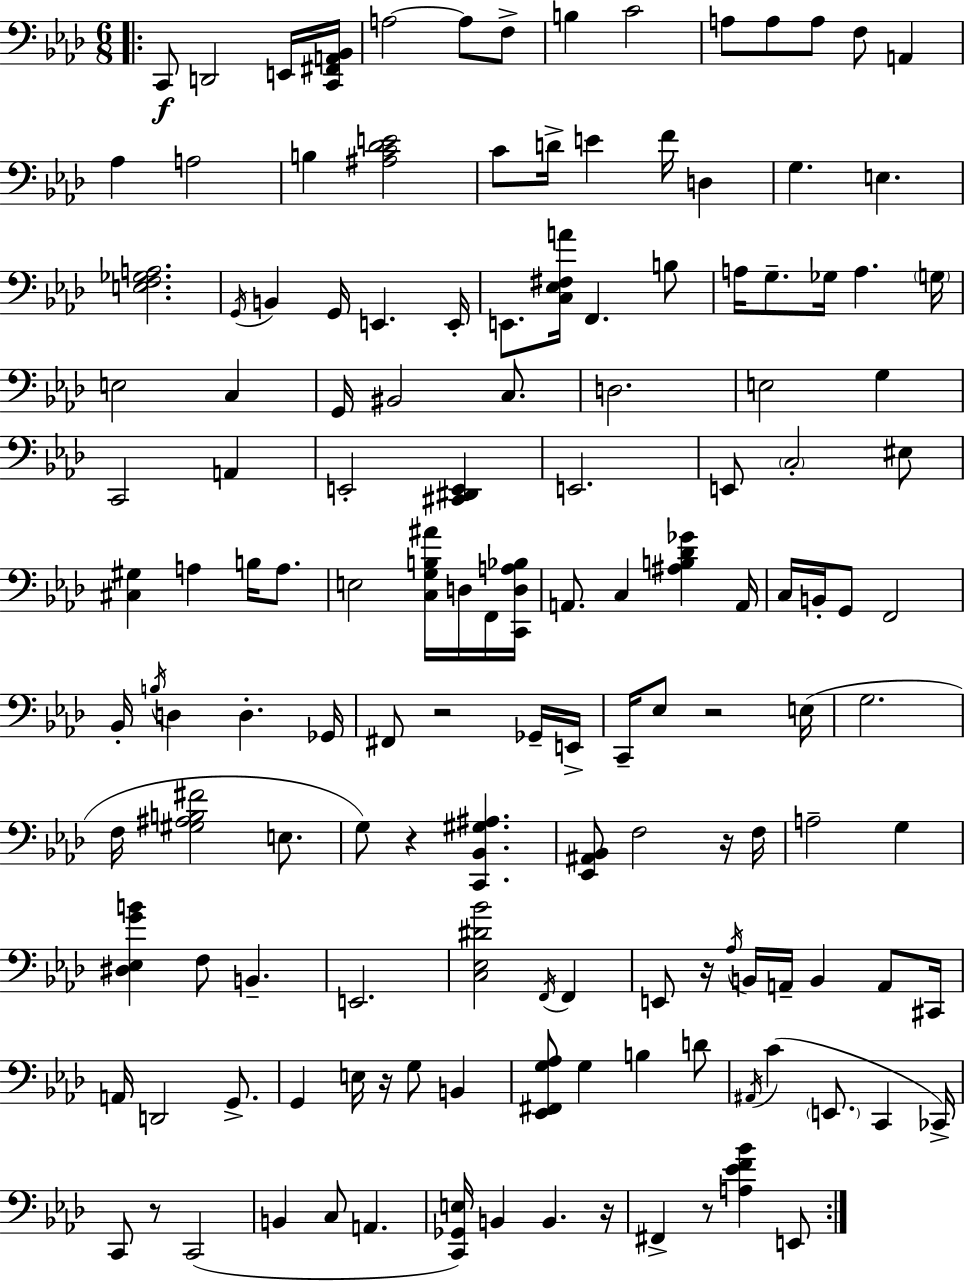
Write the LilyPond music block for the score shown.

{
  \clef bass
  \numericTimeSignature
  \time 6/8
  \key f \minor
  \repeat volta 2 { \bar ".|:" c,8\f d,2 e,16 <c, fis, a, bes,>16 | a2~ a8 f8-> | b4 c'2 | a8 a8 a8 f8 a,4 | \break aes4 a2 | b4 <ais c' des' e'>2 | c'8 d'16-> e'4 f'16 d4 | g4. e4. | \break <e f ges a>2. | \acciaccatura { g,16 } b,4 g,16 e,4. e,16-. | e,8. <c ees fis a'>16 f,4. b8 | a16 g8.-- ges16 a4. \parenthesize g16 | \break e2 c4 | g,16 bis,2 c8. | d2. | e2 g4 | \break c,2 a,4 | e,2-. <cis, dis, e,>4 | e,2. | e,8 \parenthesize c2-. eis8 | \break <cis gis>4 a4 b16 a8. | e2 <c g b ais'>16 d16 f,16 <c, d a bes>16 | a,8. c4 <ais b des' ges'>4 a,16 | c16 b,16-. g,8 f,2 | \break bes,16-. \acciaccatura { b16 } d4 d4.-. ges,16 | fis,8 r2 ges,16-- e,16-> | c,16-- ees8 r2 e16( | g2. | \break f16 <gis ais b fis'>2 e8. | g8) r4 <c, bes, gis ais>4. | <ees, ais, bes,>8 f2 r16 f16 | a2-- g4 | \break <dis ees g' b'>4 f8 b,4.-- | e,2. | <c ees dis' bes'>2 \acciaccatura { f,16 } f,4 | e,8 r16 \acciaccatura { aes16 } b,16 a,16-- b,4 a,8 cis,16 | \break a,16 d,2 g,8.-> | g,4 e16 r16 g8 b,4 | <ees, fis, g aes>8 g4 b4 d'8 | \acciaccatura { ais,16 } c'4( \parenthesize e,8. c,4 ces,16->) | \break c,8 r8 c,2( | b,4 c8 a,4. | <c, ges, e>16) b,4 b,4. r16 | fis,4-> r8 <a ees' f' bes'>4 e,8 | \break }
}